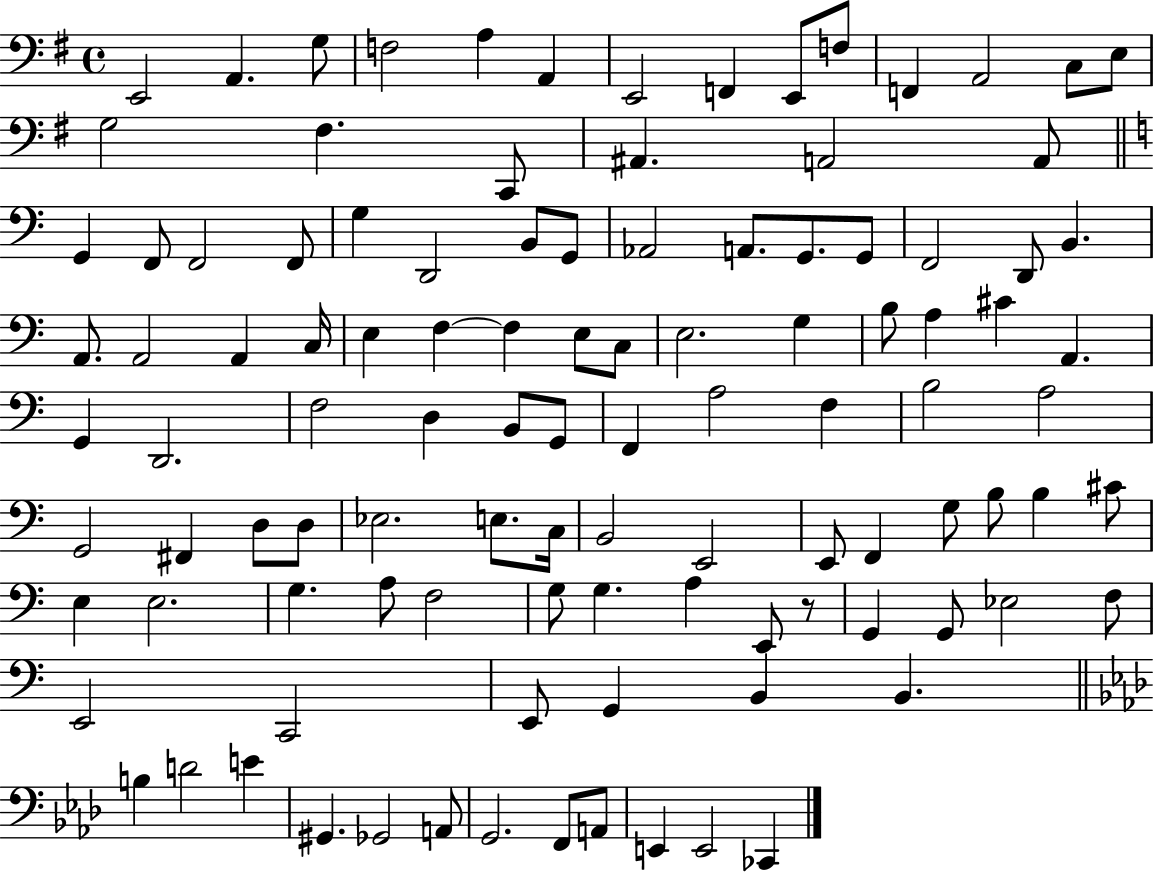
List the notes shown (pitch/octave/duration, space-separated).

E2/h A2/q. G3/e F3/h A3/q A2/q E2/h F2/q E2/e F3/e F2/q A2/h C3/e E3/e G3/h F#3/q. C2/e A#2/q. A2/h A2/e G2/q F2/e F2/h F2/e G3/q D2/h B2/e G2/e Ab2/h A2/e. G2/e. G2/e F2/h D2/e B2/q. A2/e. A2/h A2/q C3/s E3/q F3/q F3/q E3/e C3/e E3/h. G3/q B3/e A3/q C#4/q A2/q. G2/q D2/h. F3/h D3/q B2/e G2/e F2/q A3/h F3/q B3/h A3/h G2/h F#2/q D3/e D3/e Eb3/h. E3/e. C3/s B2/h E2/h E2/e F2/q G3/e B3/e B3/q C#4/e E3/q E3/h. G3/q. A3/e F3/h G3/e G3/q. A3/q E2/e R/e G2/q G2/e Eb3/h F3/e E2/h C2/h E2/e G2/q B2/q B2/q. B3/q D4/h E4/q G#2/q. Gb2/h A2/e G2/h. F2/e A2/e E2/q E2/h Cb2/q